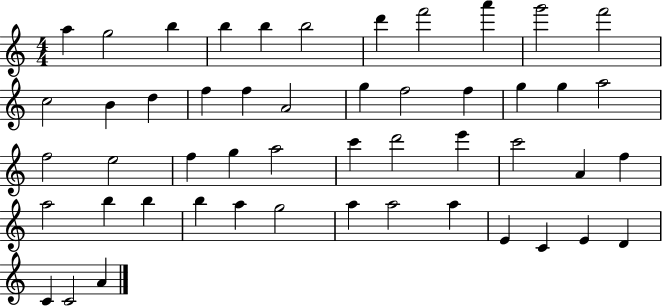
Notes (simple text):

A5/q G5/h B5/q B5/q B5/q B5/h D6/q F6/h A6/q G6/h F6/h C5/h B4/q D5/q F5/q F5/q A4/h G5/q F5/h F5/q G5/q G5/q A5/h F5/h E5/h F5/q G5/q A5/h C6/q D6/h E6/q C6/h A4/q F5/q A5/h B5/q B5/q B5/q A5/q G5/h A5/q A5/h A5/q E4/q C4/q E4/q D4/q C4/q C4/h A4/q